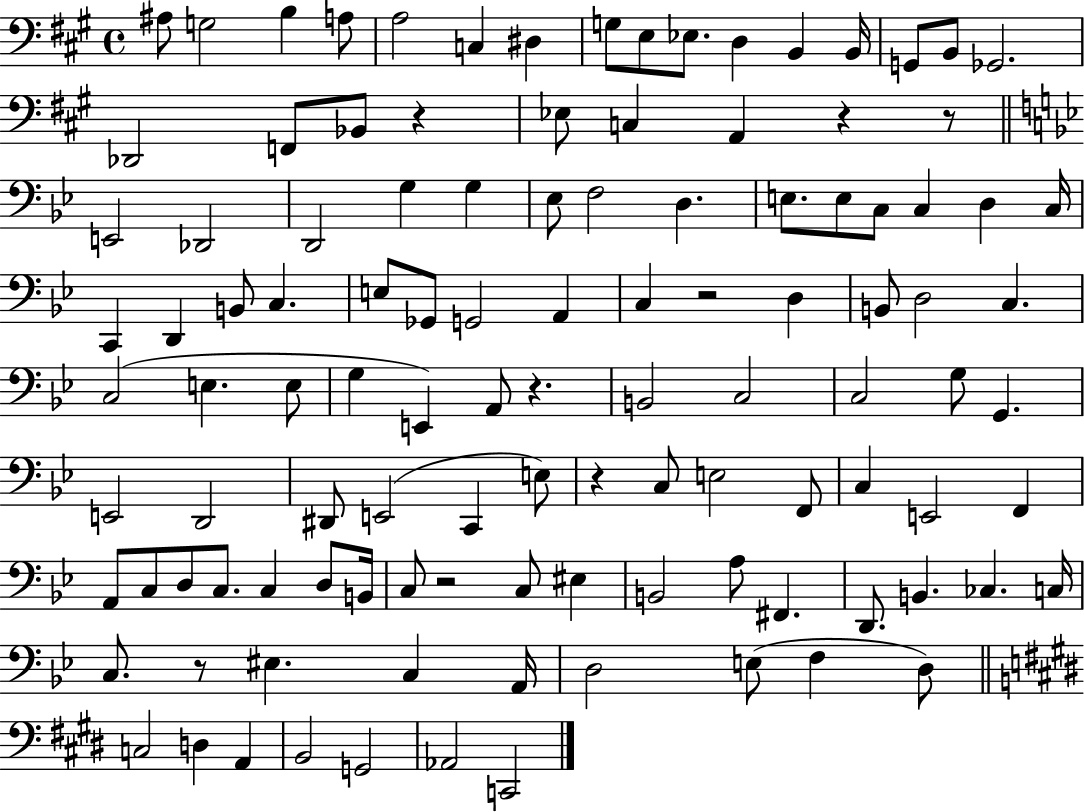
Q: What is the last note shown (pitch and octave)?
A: C2